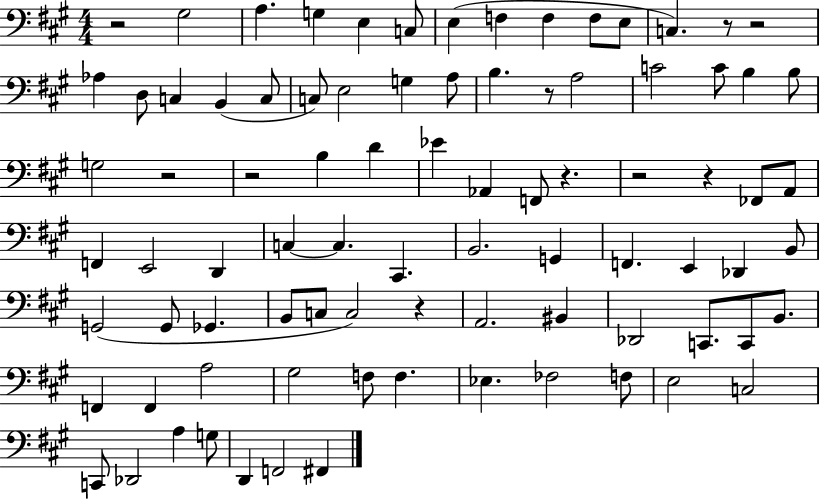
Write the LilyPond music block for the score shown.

{
  \clef bass
  \numericTimeSignature
  \time 4/4
  \key a \major
  r2 gis2 | a4. g4 e4 c8 | e4( f4 f4 f8 e8 | c4.) r8 r2 | \break aes4 d8 c4 b,4( c8 | c8) e2 g4 a8 | b4. r8 a2 | c'2 c'8 b4 b8 | \break g2 r2 | r2 b4 d'4 | ees'4 aes,4 f,8 r4. | r2 r4 fes,8 a,8 | \break f,4 e,2 d,4 | c4~ c4. cis,4. | b,2. g,4 | f,4. e,4 des,4 b,8 | \break g,2( g,8 ges,4. | b,8 c8 c2) r4 | a,2. bis,4 | des,2 c,8. c,8 b,8. | \break f,4 f,4 a2 | gis2 f8 f4. | ees4. fes2 f8 | e2 c2 | \break c,8 des,2 a4 g8 | d,4 f,2 fis,4 | \bar "|."
}